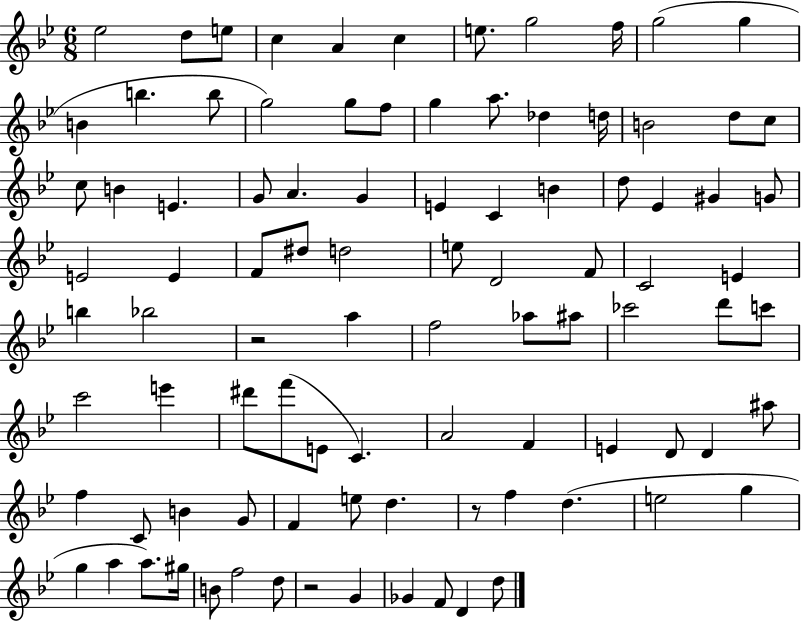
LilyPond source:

{
  \clef treble
  \numericTimeSignature
  \time 6/8
  \key bes \major
  ees''2 d''8 e''8 | c''4 a'4 c''4 | e''8. g''2 f''16 | g''2( g''4 | \break b'4 b''4. b''8 | g''2) g''8 f''8 | g''4 a''8. des''4 d''16 | b'2 d''8 c''8 | \break c''8 b'4 e'4. | g'8 a'4. g'4 | e'4 c'4 b'4 | d''8 ees'4 gis'4 g'8 | \break e'2 e'4 | f'8 dis''8 d''2 | e''8 d'2 f'8 | c'2 e'4 | \break b''4 bes''2 | r2 a''4 | f''2 aes''8 ais''8 | ces'''2 d'''8 c'''8 | \break c'''2 e'''4 | dis'''8 f'''8( e'8 c'4.) | a'2 f'4 | e'4 d'8 d'4 ais''8 | \break f''4 c'8 b'4 g'8 | f'4 e''8 d''4. | r8 f''4 d''4.( | e''2 g''4 | \break g''4 a''4 a''8.) gis''16 | b'8 f''2 d''8 | r2 g'4 | ges'4 f'8 d'4 d''8 | \break \bar "|."
}